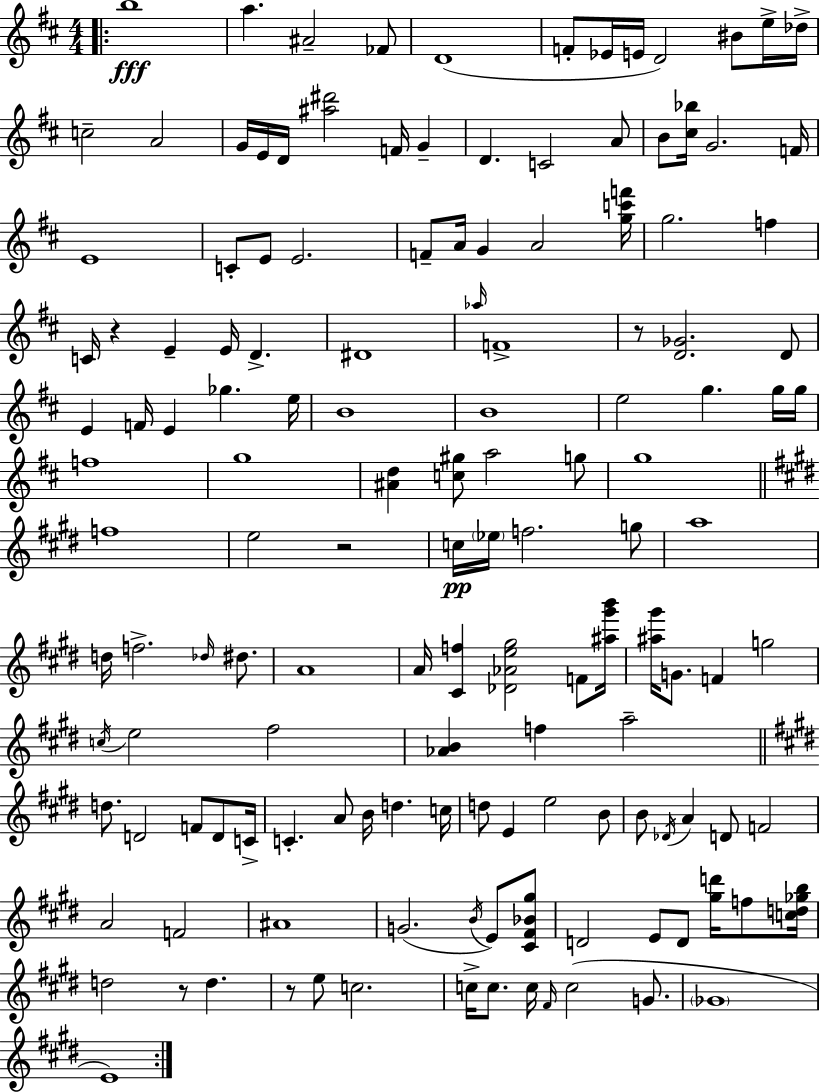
B5/w A5/q. A#4/h Fb4/e D4/w F4/e Eb4/s E4/s D4/h B#4/e E5/s Db5/s C5/h A4/h G4/s E4/s D4/s [A#5,D#6]/h F4/s G4/q D4/q. C4/h A4/e B4/e [C#5,Bb5]/s G4/h. F4/s E4/w C4/e E4/e E4/h. F4/e A4/s G4/q A4/h [G5,C6,F6]/s G5/h. F5/q C4/s R/q E4/q E4/s D4/q. D#4/w {Ab5/s} F4/w R/e [D4,Gb4]/h. D4/e E4/q F4/s E4/q Gb5/q. E5/s B4/w B4/w E5/h G5/q. G5/s G5/s F5/w G5/w [A#4,D5]/q [C5,G#5]/e A5/h G5/e G5/w F5/w E5/h R/h C5/s Eb5/s F5/h. G5/e A5/w D5/s F5/h. {Db5/s} D#5/e. A4/w A4/s [C#4,F5]/q [Db4,Ab4,E5,G#5]/h F4/e [A#5,G#6,B6]/s [A#5,G#6]/s G4/e. F4/q G5/h {C5/s} E5/h F#5/h [Ab4,B4]/q F5/q A5/h D5/e. D4/h F4/e D4/e C4/s C4/q. A4/e B4/s D5/q. C5/s D5/e E4/q E5/h B4/e B4/e {Db4/s} A4/q D4/e F4/h A4/h F4/h A#4/w G4/h. {B4/s} E4/e [C#4,F#4,Bb4,G#5]/e D4/h E4/e D4/e [G#5,D6]/s F5/e [C5,D5,Gb5,B5]/s D5/h R/e D5/q. R/e E5/e C5/h. C5/s C5/e. C5/s {F#4/s} C5/h G4/e. Gb4/w E4/w